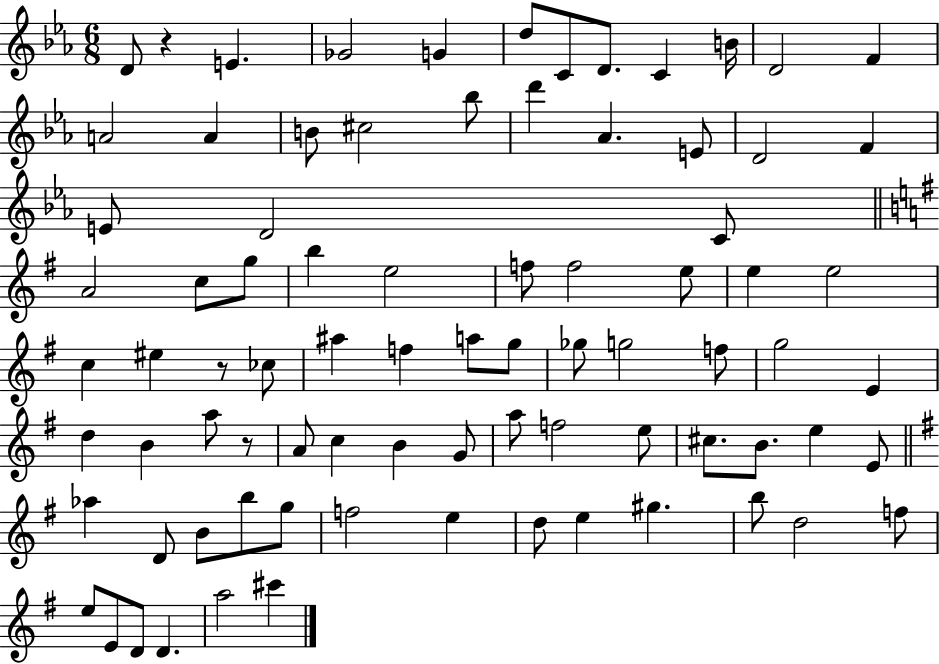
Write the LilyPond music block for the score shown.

{
  \clef treble
  \numericTimeSignature
  \time 6/8
  \key ees \major
  d'8 r4 e'4. | ges'2 g'4 | d''8 c'8 d'8. c'4 b'16 | d'2 f'4 | \break a'2 a'4 | b'8 cis''2 bes''8 | d'''4 aes'4. e'8 | d'2 f'4 | \break e'8 d'2 c'8 | \bar "||" \break \key g \major a'2 c''8 g''8 | b''4 e''2 | f''8 f''2 e''8 | e''4 e''2 | \break c''4 eis''4 r8 ces''8 | ais''4 f''4 a''8 g''8 | ges''8 g''2 f''8 | g''2 e'4 | \break d''4 b'4 a''8 r8 | a'8 c''4 b'4 g'8 | a''8 f''2 e''8 | cis''8. b'8. e''4 e'8 | \break \bar "||" \break \key e \minor aes''4 d'8 b'8 b''8 g''8 | f''2 e''4 | d''8 e''4 gis''4. | b''8 d''2 f''8 | \break e''8 e'8 d'8 d'4. | a''2 cis'''4 | \bar "|."
}